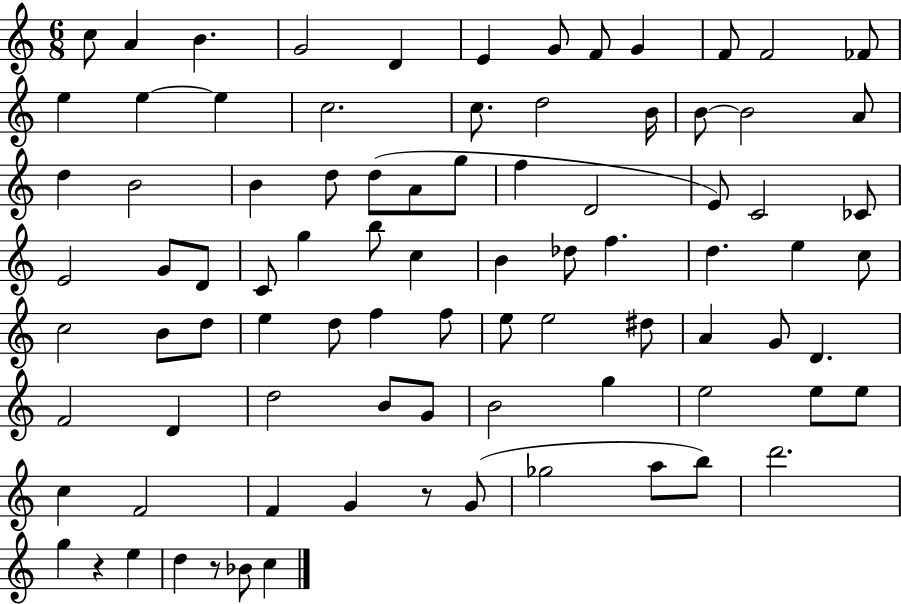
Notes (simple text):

C5/e A4/q B4/q. G4/h D4/q E4/q G4/e F4/e G4/q F4/e F4/h Fb4/e E5/q E5/q E5/q C5/h. C5/e. D5/h B4/s B4/e B4/h A4/e D5/q B4/h B4/q D5/e D5/e A4/e G5/e F5/q D4/h E4/e C4/h Cb4/e E4/h G4/e D4/e C4/e G5/q B5/e C5/q B4/q Db5/e F5/q. D5/q. E5/q C5/e C5/h B4/e D5/e E5/q D5/e F5/q F5/e E5/e E5/h D#5/e A4/q G4/e D4/q. F4/h D4/q D5/h B4/e G4/e B4/h G5/q E5/h E5/e E5/e C5/q F4/h F4/q G4/q R/e G4/e Gb5/h A5/e B5/e D6/h. G5/q R/q E5/q D5/q R/e Bb4/e C5/q